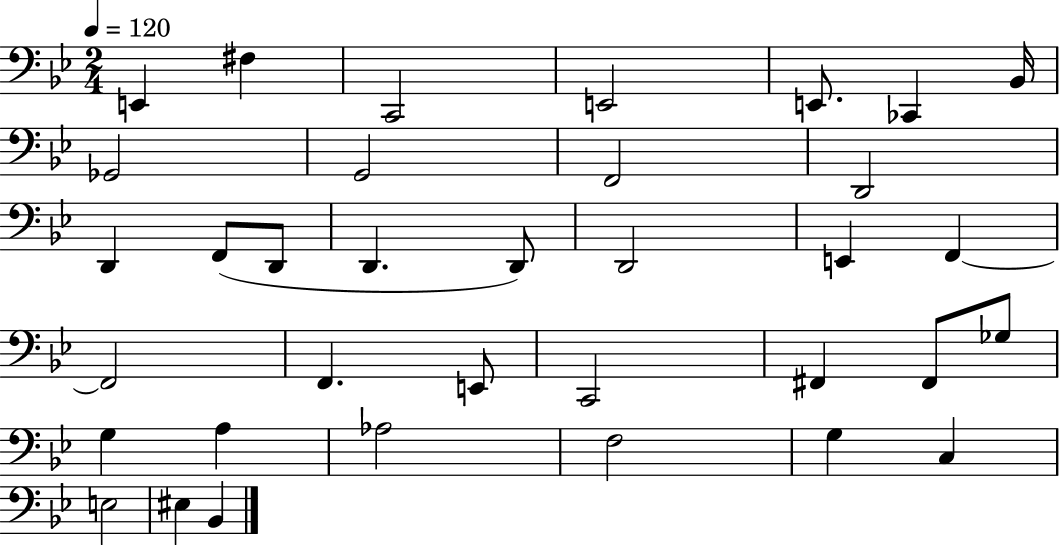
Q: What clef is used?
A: bass